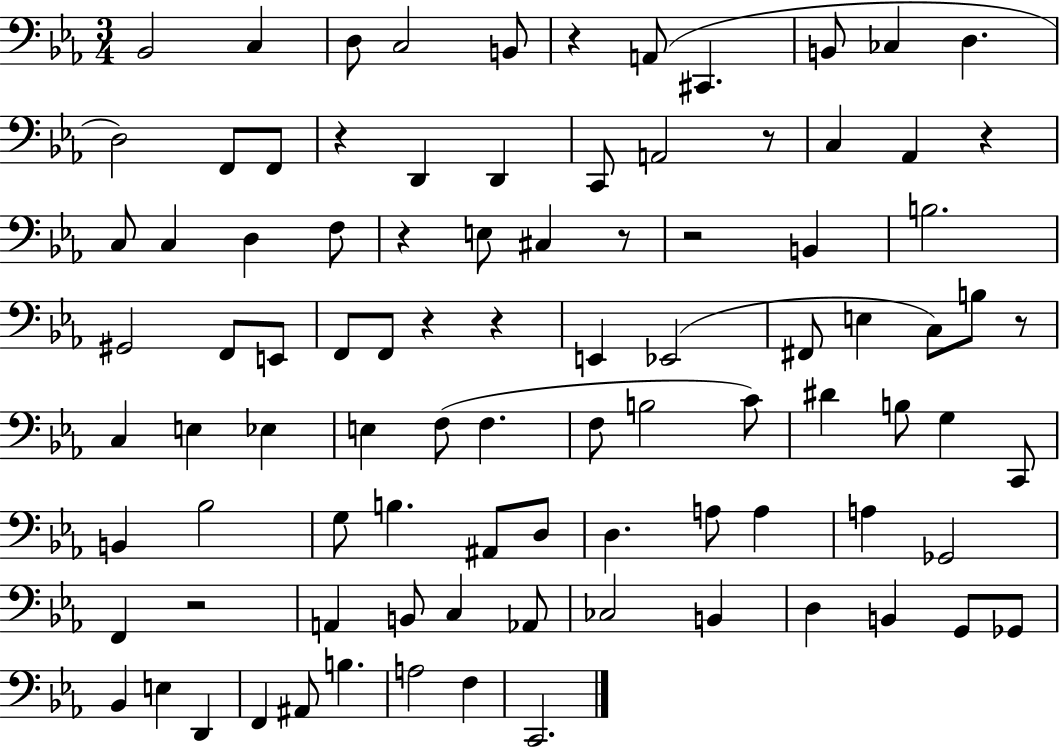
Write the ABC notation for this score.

X:1
T:
M:3/4
L:1/8
K:Eb clef=bass
B,,4 C,2 | D, C,4 =B,, | z2 (=A,, ^C,,3 | =B,, _C,2 D,3 |
D,4) F,, F,, | z2 D,,2 D,,2 | C,, =A,,4 z | C,2 A,,2 z2 |
C, C,2 D,2 F, | z2 =E, ^C,2 z | z4 =B,,2 | =B,6 |
^G,,4 F,, =E,, | F,, F,, z2 z2 | =E,,2 (_E,,4 | ^F,, =E,2 C,) =B, z |
C,2 =E,2 _E,2 | =E,2 (F, F,3 | F, =B,4 C) | ^D2 =B, G,2 C,, |
=B,,2 _B,4 | G, =B,3 ^A,, D, | D,3 =A, =A,2 | =A,2 _G,,4 |
F,,2 z4 | =A,,2 =B,, C,2 _A,, | _C,4 =B,,2 | D,2 =B,,2 G,, _G,, |
B,,2 =E,2 D,,2 | F,,2 ^A,, =B,3 | =A,4 F,2 | C,,6 |]